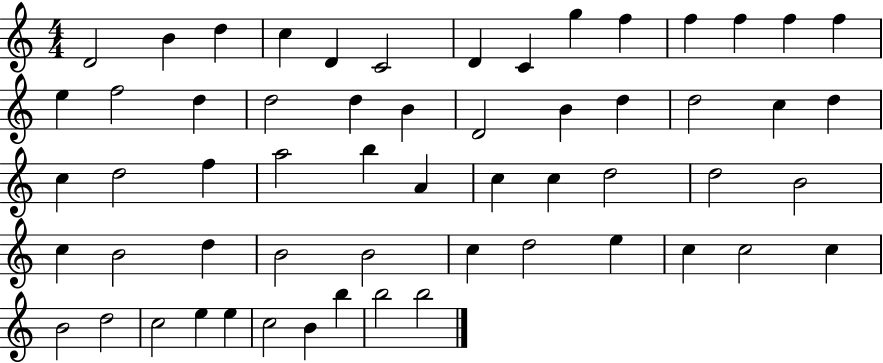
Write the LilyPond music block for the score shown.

{
  \clef treble
  \numericTimeSignature
  \time 4/4
  \key c \major
  d'2 b'4 d''4 | c''4 d'4 c'2 | d'4 c'4 g''4 f''4 | f''4 f''4 f''4 f''4 | \break e''4 f''2 d''4 | d''2 d''4 b'4 | d'2 b'4 d''4 | d''2 c''4 d''4 | \break c''4 d''2 f''4 | a''2 b''4 a'4 | c''4 c''4 d''2 | d''2 b'2 | \break c''4 b'2 d''4 | b'2 b'2 | c''4 d''2 e''4 | c''4 c''2 c''4 | \break b'2 d''2 | c''2 e''4 e''4 | c''2 b'4 b''4 | b''2 b''2 | \break \bar "|."
}